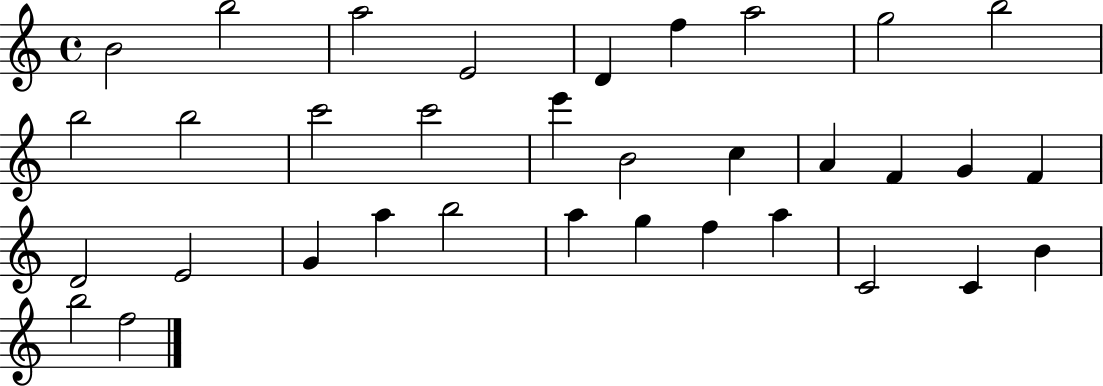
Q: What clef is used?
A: treble